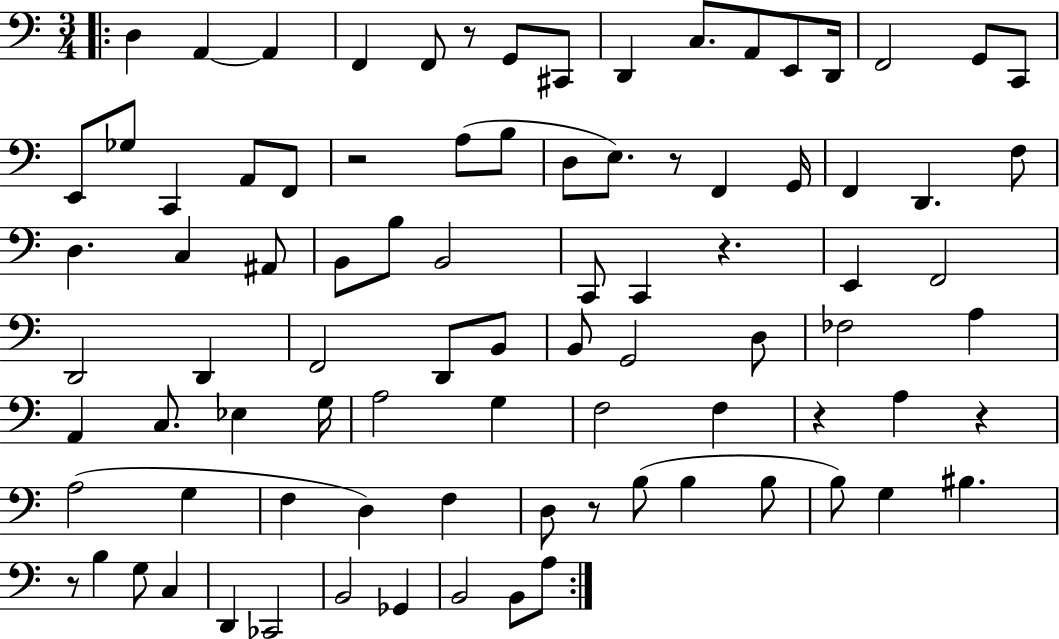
{
  \clef bass
  \numericTimeSignature
  \time 3/4
  \key c \major
  \repeat volta 2 { \bar ".|:" d4 a,4~ a,4 | f,4 f,8 r8 g,8 cis,8 | d,4 c8. a,8 e,8 d,16 | f,2 g,8 c,8 | \break e,8 ges8 c,4 a,8 f,8 | r2 a8( b8 | d8 e8.) r8 f,4 g,16 | f,4 d,4. f8 | \break d4. c4 ais,8 | b,8 b8 b,2 | c,8 c,4 r4. | e,4 f,2 | \break d,2 d,4 | f,2 d,8 b,8 | b,8 g,2 d8 | fes2 a4 | \break a,4 c8. ees4 g16 | a2 g4 | f2 f4 | r4 a4 r4 | \break a2( g4 | f4 d4) f4 | d8 r8 b8( b4 b8 | b8) g4 bis4. | \break r8 b4 g8 c4 | d,4 ces,2 | b,2 ges,4 | b,2 b,8 a8 | \break }
}